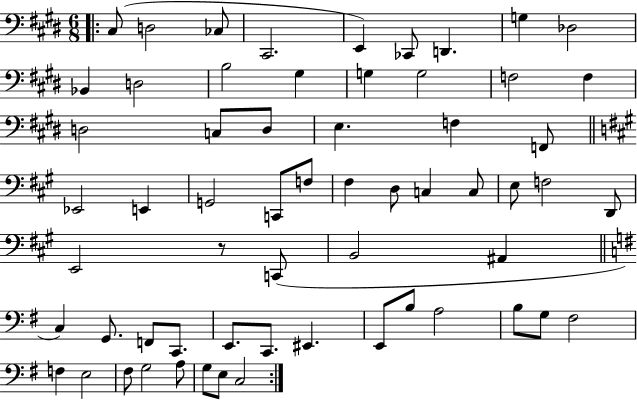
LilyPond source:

{
  \clef bass
  \numericTimeSignature
  \time 6/8
  \key e \major
  \repeat volta 2 { \bar ".|:" cis8( d2 ces8 | cis,2. | e,4) ces,8 d,4. | g4 des2 | \break bes,4 d2 | b2 gis4 | g4 g2 | f2 f4 | \break d2 c8 d8 | e4. f4 f,8 | \bar "||" \break \key a \major ees,2 e,4 | g,2 c,8 f8 | fis4 d8 c4 c8 | e8 f2 d,8 | \break e,2 r8 c,8( | b,2 ais,4 | \bar "||" \break \key g \major c4) g,8. f,8 c,8. | e,8. c,8. eis,4. | e,8 b8 a2 | b8 g8 fis2 | \break f4 e2 | fis8 g2 a8 | g8 e8 c2 | }
}